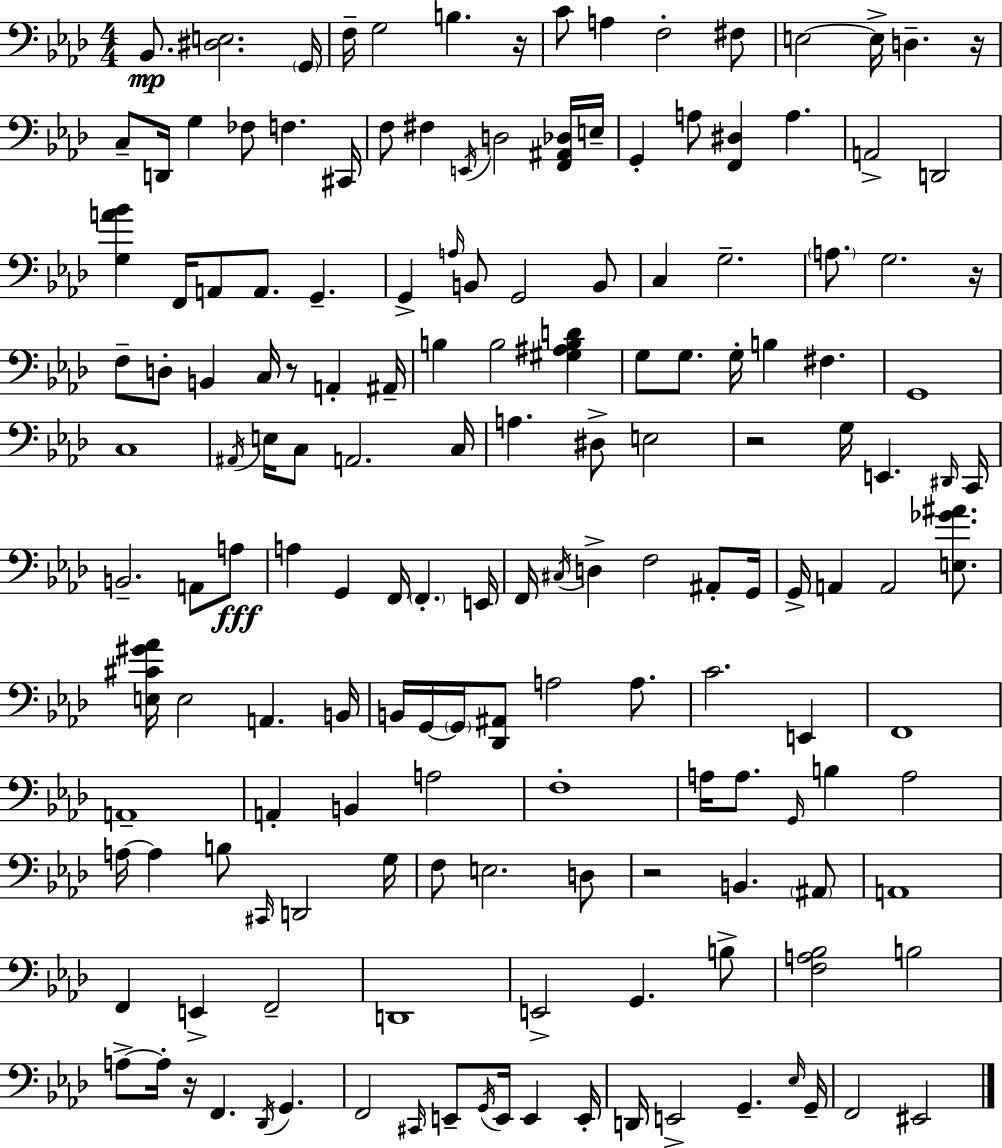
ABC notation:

X:1
T:
M:4/4
L:1/8
K:Ab clef=bass
!mp!B,,3/2 [^D,=E,]6 G,,/2 | !tenuto!F,/2 G,4 =B,3 z/2 | C =A,2 .F,4 ^F, | =E,4- !accent!=E,/2 !tenuto!=D,3 z/2 |
!tenuto!C, =D,,/2 G,2 _F, =F,3 ^C,,/2 | F, ^F,2 {/=E,,/2} =D,4 [=F,,^A,,_D,]/2 !tenuto!=E,/2 | .G,,2 =A, [F,,^D,]2 =A,3 | !accent!=A,,4 =D,,4 |
[G,=AB]2 F,,/2 =A,, =A,,3/2 !tenuto!G,,3 | !accent!G,,2 {=A,/2} =B,, G,,4 =B,, | C,2 !tenuto!G,6 | =A,3/2 G,6 z/2 |
!tenuto!F, .=D, =B,,2 C,/2 z .=A,,2 !tenuto!^A,,/2 | =B,2 =B,4 [^G,^A,=B,=D]2 | G, G,3/2 .G,/2 =B,2 ^F,3 | G,,8 |
C,8 | {/^A,,/2} =E,/2 C, =A,,6 C,/2 | =A,3 !accent!^D, =E,4 | z4 G,/2 =E,,3 {^D,,/2} C,,/2 |
!tenuto!=B,,6 =A,, !fff!=A, | =A,2 G,,2 F,,/2 .F,,3 =E,,/2 | F,,/2 {/^C,/2} !accent!=D,2 F,4 .^A,, G,,/2 | !accent!G,,/2 =A,,2 =A,,4 [=E,_G^A]3/2 |
[=E,^C^GA]/2 =E,4 =A,,3 =B,,/2 | =B,,/2 G,,/2- G,,/2 [D,,^A,,] =A,4 =A,3/2 | C6 =E,,2 | F,,8 |
!tenuto!=A,,8 | .=A,,2 =B,,2 =A,4 | .F,8 | =A,/2 =A,3/2 {G,,/2} =B,2 =A,4 |
=A,/2- =A,2 =B, {^C,,/2} =D,,4 G,/2 | F, =E,6 =D, | z4 =B,,3 ^A,, | =A,,8 |
F,,2 !accent!=E,,2 !tenuto!F,,4 | =D,,8 | !accent!=E,,4 G,,3 !accent!=B, | [F,=A,B,]4 =B,4 |
!accent!=A,- .=A,/2 z/2 F,,3 {/D,,/2} G,,3 | F,,4 {^C,,/2} !tenuto!=E,, {/G,,/2} =E,,/2 =E,,2 .=E,,/2 | =D,,/2 !accent!=E,,4 !tenuto!G,,3 {_E,/2} !tenuto!G,,/2 | F,,4 ^E,,4 |]